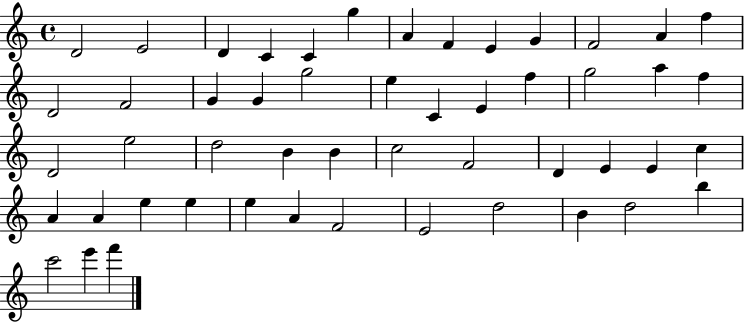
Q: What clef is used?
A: treble